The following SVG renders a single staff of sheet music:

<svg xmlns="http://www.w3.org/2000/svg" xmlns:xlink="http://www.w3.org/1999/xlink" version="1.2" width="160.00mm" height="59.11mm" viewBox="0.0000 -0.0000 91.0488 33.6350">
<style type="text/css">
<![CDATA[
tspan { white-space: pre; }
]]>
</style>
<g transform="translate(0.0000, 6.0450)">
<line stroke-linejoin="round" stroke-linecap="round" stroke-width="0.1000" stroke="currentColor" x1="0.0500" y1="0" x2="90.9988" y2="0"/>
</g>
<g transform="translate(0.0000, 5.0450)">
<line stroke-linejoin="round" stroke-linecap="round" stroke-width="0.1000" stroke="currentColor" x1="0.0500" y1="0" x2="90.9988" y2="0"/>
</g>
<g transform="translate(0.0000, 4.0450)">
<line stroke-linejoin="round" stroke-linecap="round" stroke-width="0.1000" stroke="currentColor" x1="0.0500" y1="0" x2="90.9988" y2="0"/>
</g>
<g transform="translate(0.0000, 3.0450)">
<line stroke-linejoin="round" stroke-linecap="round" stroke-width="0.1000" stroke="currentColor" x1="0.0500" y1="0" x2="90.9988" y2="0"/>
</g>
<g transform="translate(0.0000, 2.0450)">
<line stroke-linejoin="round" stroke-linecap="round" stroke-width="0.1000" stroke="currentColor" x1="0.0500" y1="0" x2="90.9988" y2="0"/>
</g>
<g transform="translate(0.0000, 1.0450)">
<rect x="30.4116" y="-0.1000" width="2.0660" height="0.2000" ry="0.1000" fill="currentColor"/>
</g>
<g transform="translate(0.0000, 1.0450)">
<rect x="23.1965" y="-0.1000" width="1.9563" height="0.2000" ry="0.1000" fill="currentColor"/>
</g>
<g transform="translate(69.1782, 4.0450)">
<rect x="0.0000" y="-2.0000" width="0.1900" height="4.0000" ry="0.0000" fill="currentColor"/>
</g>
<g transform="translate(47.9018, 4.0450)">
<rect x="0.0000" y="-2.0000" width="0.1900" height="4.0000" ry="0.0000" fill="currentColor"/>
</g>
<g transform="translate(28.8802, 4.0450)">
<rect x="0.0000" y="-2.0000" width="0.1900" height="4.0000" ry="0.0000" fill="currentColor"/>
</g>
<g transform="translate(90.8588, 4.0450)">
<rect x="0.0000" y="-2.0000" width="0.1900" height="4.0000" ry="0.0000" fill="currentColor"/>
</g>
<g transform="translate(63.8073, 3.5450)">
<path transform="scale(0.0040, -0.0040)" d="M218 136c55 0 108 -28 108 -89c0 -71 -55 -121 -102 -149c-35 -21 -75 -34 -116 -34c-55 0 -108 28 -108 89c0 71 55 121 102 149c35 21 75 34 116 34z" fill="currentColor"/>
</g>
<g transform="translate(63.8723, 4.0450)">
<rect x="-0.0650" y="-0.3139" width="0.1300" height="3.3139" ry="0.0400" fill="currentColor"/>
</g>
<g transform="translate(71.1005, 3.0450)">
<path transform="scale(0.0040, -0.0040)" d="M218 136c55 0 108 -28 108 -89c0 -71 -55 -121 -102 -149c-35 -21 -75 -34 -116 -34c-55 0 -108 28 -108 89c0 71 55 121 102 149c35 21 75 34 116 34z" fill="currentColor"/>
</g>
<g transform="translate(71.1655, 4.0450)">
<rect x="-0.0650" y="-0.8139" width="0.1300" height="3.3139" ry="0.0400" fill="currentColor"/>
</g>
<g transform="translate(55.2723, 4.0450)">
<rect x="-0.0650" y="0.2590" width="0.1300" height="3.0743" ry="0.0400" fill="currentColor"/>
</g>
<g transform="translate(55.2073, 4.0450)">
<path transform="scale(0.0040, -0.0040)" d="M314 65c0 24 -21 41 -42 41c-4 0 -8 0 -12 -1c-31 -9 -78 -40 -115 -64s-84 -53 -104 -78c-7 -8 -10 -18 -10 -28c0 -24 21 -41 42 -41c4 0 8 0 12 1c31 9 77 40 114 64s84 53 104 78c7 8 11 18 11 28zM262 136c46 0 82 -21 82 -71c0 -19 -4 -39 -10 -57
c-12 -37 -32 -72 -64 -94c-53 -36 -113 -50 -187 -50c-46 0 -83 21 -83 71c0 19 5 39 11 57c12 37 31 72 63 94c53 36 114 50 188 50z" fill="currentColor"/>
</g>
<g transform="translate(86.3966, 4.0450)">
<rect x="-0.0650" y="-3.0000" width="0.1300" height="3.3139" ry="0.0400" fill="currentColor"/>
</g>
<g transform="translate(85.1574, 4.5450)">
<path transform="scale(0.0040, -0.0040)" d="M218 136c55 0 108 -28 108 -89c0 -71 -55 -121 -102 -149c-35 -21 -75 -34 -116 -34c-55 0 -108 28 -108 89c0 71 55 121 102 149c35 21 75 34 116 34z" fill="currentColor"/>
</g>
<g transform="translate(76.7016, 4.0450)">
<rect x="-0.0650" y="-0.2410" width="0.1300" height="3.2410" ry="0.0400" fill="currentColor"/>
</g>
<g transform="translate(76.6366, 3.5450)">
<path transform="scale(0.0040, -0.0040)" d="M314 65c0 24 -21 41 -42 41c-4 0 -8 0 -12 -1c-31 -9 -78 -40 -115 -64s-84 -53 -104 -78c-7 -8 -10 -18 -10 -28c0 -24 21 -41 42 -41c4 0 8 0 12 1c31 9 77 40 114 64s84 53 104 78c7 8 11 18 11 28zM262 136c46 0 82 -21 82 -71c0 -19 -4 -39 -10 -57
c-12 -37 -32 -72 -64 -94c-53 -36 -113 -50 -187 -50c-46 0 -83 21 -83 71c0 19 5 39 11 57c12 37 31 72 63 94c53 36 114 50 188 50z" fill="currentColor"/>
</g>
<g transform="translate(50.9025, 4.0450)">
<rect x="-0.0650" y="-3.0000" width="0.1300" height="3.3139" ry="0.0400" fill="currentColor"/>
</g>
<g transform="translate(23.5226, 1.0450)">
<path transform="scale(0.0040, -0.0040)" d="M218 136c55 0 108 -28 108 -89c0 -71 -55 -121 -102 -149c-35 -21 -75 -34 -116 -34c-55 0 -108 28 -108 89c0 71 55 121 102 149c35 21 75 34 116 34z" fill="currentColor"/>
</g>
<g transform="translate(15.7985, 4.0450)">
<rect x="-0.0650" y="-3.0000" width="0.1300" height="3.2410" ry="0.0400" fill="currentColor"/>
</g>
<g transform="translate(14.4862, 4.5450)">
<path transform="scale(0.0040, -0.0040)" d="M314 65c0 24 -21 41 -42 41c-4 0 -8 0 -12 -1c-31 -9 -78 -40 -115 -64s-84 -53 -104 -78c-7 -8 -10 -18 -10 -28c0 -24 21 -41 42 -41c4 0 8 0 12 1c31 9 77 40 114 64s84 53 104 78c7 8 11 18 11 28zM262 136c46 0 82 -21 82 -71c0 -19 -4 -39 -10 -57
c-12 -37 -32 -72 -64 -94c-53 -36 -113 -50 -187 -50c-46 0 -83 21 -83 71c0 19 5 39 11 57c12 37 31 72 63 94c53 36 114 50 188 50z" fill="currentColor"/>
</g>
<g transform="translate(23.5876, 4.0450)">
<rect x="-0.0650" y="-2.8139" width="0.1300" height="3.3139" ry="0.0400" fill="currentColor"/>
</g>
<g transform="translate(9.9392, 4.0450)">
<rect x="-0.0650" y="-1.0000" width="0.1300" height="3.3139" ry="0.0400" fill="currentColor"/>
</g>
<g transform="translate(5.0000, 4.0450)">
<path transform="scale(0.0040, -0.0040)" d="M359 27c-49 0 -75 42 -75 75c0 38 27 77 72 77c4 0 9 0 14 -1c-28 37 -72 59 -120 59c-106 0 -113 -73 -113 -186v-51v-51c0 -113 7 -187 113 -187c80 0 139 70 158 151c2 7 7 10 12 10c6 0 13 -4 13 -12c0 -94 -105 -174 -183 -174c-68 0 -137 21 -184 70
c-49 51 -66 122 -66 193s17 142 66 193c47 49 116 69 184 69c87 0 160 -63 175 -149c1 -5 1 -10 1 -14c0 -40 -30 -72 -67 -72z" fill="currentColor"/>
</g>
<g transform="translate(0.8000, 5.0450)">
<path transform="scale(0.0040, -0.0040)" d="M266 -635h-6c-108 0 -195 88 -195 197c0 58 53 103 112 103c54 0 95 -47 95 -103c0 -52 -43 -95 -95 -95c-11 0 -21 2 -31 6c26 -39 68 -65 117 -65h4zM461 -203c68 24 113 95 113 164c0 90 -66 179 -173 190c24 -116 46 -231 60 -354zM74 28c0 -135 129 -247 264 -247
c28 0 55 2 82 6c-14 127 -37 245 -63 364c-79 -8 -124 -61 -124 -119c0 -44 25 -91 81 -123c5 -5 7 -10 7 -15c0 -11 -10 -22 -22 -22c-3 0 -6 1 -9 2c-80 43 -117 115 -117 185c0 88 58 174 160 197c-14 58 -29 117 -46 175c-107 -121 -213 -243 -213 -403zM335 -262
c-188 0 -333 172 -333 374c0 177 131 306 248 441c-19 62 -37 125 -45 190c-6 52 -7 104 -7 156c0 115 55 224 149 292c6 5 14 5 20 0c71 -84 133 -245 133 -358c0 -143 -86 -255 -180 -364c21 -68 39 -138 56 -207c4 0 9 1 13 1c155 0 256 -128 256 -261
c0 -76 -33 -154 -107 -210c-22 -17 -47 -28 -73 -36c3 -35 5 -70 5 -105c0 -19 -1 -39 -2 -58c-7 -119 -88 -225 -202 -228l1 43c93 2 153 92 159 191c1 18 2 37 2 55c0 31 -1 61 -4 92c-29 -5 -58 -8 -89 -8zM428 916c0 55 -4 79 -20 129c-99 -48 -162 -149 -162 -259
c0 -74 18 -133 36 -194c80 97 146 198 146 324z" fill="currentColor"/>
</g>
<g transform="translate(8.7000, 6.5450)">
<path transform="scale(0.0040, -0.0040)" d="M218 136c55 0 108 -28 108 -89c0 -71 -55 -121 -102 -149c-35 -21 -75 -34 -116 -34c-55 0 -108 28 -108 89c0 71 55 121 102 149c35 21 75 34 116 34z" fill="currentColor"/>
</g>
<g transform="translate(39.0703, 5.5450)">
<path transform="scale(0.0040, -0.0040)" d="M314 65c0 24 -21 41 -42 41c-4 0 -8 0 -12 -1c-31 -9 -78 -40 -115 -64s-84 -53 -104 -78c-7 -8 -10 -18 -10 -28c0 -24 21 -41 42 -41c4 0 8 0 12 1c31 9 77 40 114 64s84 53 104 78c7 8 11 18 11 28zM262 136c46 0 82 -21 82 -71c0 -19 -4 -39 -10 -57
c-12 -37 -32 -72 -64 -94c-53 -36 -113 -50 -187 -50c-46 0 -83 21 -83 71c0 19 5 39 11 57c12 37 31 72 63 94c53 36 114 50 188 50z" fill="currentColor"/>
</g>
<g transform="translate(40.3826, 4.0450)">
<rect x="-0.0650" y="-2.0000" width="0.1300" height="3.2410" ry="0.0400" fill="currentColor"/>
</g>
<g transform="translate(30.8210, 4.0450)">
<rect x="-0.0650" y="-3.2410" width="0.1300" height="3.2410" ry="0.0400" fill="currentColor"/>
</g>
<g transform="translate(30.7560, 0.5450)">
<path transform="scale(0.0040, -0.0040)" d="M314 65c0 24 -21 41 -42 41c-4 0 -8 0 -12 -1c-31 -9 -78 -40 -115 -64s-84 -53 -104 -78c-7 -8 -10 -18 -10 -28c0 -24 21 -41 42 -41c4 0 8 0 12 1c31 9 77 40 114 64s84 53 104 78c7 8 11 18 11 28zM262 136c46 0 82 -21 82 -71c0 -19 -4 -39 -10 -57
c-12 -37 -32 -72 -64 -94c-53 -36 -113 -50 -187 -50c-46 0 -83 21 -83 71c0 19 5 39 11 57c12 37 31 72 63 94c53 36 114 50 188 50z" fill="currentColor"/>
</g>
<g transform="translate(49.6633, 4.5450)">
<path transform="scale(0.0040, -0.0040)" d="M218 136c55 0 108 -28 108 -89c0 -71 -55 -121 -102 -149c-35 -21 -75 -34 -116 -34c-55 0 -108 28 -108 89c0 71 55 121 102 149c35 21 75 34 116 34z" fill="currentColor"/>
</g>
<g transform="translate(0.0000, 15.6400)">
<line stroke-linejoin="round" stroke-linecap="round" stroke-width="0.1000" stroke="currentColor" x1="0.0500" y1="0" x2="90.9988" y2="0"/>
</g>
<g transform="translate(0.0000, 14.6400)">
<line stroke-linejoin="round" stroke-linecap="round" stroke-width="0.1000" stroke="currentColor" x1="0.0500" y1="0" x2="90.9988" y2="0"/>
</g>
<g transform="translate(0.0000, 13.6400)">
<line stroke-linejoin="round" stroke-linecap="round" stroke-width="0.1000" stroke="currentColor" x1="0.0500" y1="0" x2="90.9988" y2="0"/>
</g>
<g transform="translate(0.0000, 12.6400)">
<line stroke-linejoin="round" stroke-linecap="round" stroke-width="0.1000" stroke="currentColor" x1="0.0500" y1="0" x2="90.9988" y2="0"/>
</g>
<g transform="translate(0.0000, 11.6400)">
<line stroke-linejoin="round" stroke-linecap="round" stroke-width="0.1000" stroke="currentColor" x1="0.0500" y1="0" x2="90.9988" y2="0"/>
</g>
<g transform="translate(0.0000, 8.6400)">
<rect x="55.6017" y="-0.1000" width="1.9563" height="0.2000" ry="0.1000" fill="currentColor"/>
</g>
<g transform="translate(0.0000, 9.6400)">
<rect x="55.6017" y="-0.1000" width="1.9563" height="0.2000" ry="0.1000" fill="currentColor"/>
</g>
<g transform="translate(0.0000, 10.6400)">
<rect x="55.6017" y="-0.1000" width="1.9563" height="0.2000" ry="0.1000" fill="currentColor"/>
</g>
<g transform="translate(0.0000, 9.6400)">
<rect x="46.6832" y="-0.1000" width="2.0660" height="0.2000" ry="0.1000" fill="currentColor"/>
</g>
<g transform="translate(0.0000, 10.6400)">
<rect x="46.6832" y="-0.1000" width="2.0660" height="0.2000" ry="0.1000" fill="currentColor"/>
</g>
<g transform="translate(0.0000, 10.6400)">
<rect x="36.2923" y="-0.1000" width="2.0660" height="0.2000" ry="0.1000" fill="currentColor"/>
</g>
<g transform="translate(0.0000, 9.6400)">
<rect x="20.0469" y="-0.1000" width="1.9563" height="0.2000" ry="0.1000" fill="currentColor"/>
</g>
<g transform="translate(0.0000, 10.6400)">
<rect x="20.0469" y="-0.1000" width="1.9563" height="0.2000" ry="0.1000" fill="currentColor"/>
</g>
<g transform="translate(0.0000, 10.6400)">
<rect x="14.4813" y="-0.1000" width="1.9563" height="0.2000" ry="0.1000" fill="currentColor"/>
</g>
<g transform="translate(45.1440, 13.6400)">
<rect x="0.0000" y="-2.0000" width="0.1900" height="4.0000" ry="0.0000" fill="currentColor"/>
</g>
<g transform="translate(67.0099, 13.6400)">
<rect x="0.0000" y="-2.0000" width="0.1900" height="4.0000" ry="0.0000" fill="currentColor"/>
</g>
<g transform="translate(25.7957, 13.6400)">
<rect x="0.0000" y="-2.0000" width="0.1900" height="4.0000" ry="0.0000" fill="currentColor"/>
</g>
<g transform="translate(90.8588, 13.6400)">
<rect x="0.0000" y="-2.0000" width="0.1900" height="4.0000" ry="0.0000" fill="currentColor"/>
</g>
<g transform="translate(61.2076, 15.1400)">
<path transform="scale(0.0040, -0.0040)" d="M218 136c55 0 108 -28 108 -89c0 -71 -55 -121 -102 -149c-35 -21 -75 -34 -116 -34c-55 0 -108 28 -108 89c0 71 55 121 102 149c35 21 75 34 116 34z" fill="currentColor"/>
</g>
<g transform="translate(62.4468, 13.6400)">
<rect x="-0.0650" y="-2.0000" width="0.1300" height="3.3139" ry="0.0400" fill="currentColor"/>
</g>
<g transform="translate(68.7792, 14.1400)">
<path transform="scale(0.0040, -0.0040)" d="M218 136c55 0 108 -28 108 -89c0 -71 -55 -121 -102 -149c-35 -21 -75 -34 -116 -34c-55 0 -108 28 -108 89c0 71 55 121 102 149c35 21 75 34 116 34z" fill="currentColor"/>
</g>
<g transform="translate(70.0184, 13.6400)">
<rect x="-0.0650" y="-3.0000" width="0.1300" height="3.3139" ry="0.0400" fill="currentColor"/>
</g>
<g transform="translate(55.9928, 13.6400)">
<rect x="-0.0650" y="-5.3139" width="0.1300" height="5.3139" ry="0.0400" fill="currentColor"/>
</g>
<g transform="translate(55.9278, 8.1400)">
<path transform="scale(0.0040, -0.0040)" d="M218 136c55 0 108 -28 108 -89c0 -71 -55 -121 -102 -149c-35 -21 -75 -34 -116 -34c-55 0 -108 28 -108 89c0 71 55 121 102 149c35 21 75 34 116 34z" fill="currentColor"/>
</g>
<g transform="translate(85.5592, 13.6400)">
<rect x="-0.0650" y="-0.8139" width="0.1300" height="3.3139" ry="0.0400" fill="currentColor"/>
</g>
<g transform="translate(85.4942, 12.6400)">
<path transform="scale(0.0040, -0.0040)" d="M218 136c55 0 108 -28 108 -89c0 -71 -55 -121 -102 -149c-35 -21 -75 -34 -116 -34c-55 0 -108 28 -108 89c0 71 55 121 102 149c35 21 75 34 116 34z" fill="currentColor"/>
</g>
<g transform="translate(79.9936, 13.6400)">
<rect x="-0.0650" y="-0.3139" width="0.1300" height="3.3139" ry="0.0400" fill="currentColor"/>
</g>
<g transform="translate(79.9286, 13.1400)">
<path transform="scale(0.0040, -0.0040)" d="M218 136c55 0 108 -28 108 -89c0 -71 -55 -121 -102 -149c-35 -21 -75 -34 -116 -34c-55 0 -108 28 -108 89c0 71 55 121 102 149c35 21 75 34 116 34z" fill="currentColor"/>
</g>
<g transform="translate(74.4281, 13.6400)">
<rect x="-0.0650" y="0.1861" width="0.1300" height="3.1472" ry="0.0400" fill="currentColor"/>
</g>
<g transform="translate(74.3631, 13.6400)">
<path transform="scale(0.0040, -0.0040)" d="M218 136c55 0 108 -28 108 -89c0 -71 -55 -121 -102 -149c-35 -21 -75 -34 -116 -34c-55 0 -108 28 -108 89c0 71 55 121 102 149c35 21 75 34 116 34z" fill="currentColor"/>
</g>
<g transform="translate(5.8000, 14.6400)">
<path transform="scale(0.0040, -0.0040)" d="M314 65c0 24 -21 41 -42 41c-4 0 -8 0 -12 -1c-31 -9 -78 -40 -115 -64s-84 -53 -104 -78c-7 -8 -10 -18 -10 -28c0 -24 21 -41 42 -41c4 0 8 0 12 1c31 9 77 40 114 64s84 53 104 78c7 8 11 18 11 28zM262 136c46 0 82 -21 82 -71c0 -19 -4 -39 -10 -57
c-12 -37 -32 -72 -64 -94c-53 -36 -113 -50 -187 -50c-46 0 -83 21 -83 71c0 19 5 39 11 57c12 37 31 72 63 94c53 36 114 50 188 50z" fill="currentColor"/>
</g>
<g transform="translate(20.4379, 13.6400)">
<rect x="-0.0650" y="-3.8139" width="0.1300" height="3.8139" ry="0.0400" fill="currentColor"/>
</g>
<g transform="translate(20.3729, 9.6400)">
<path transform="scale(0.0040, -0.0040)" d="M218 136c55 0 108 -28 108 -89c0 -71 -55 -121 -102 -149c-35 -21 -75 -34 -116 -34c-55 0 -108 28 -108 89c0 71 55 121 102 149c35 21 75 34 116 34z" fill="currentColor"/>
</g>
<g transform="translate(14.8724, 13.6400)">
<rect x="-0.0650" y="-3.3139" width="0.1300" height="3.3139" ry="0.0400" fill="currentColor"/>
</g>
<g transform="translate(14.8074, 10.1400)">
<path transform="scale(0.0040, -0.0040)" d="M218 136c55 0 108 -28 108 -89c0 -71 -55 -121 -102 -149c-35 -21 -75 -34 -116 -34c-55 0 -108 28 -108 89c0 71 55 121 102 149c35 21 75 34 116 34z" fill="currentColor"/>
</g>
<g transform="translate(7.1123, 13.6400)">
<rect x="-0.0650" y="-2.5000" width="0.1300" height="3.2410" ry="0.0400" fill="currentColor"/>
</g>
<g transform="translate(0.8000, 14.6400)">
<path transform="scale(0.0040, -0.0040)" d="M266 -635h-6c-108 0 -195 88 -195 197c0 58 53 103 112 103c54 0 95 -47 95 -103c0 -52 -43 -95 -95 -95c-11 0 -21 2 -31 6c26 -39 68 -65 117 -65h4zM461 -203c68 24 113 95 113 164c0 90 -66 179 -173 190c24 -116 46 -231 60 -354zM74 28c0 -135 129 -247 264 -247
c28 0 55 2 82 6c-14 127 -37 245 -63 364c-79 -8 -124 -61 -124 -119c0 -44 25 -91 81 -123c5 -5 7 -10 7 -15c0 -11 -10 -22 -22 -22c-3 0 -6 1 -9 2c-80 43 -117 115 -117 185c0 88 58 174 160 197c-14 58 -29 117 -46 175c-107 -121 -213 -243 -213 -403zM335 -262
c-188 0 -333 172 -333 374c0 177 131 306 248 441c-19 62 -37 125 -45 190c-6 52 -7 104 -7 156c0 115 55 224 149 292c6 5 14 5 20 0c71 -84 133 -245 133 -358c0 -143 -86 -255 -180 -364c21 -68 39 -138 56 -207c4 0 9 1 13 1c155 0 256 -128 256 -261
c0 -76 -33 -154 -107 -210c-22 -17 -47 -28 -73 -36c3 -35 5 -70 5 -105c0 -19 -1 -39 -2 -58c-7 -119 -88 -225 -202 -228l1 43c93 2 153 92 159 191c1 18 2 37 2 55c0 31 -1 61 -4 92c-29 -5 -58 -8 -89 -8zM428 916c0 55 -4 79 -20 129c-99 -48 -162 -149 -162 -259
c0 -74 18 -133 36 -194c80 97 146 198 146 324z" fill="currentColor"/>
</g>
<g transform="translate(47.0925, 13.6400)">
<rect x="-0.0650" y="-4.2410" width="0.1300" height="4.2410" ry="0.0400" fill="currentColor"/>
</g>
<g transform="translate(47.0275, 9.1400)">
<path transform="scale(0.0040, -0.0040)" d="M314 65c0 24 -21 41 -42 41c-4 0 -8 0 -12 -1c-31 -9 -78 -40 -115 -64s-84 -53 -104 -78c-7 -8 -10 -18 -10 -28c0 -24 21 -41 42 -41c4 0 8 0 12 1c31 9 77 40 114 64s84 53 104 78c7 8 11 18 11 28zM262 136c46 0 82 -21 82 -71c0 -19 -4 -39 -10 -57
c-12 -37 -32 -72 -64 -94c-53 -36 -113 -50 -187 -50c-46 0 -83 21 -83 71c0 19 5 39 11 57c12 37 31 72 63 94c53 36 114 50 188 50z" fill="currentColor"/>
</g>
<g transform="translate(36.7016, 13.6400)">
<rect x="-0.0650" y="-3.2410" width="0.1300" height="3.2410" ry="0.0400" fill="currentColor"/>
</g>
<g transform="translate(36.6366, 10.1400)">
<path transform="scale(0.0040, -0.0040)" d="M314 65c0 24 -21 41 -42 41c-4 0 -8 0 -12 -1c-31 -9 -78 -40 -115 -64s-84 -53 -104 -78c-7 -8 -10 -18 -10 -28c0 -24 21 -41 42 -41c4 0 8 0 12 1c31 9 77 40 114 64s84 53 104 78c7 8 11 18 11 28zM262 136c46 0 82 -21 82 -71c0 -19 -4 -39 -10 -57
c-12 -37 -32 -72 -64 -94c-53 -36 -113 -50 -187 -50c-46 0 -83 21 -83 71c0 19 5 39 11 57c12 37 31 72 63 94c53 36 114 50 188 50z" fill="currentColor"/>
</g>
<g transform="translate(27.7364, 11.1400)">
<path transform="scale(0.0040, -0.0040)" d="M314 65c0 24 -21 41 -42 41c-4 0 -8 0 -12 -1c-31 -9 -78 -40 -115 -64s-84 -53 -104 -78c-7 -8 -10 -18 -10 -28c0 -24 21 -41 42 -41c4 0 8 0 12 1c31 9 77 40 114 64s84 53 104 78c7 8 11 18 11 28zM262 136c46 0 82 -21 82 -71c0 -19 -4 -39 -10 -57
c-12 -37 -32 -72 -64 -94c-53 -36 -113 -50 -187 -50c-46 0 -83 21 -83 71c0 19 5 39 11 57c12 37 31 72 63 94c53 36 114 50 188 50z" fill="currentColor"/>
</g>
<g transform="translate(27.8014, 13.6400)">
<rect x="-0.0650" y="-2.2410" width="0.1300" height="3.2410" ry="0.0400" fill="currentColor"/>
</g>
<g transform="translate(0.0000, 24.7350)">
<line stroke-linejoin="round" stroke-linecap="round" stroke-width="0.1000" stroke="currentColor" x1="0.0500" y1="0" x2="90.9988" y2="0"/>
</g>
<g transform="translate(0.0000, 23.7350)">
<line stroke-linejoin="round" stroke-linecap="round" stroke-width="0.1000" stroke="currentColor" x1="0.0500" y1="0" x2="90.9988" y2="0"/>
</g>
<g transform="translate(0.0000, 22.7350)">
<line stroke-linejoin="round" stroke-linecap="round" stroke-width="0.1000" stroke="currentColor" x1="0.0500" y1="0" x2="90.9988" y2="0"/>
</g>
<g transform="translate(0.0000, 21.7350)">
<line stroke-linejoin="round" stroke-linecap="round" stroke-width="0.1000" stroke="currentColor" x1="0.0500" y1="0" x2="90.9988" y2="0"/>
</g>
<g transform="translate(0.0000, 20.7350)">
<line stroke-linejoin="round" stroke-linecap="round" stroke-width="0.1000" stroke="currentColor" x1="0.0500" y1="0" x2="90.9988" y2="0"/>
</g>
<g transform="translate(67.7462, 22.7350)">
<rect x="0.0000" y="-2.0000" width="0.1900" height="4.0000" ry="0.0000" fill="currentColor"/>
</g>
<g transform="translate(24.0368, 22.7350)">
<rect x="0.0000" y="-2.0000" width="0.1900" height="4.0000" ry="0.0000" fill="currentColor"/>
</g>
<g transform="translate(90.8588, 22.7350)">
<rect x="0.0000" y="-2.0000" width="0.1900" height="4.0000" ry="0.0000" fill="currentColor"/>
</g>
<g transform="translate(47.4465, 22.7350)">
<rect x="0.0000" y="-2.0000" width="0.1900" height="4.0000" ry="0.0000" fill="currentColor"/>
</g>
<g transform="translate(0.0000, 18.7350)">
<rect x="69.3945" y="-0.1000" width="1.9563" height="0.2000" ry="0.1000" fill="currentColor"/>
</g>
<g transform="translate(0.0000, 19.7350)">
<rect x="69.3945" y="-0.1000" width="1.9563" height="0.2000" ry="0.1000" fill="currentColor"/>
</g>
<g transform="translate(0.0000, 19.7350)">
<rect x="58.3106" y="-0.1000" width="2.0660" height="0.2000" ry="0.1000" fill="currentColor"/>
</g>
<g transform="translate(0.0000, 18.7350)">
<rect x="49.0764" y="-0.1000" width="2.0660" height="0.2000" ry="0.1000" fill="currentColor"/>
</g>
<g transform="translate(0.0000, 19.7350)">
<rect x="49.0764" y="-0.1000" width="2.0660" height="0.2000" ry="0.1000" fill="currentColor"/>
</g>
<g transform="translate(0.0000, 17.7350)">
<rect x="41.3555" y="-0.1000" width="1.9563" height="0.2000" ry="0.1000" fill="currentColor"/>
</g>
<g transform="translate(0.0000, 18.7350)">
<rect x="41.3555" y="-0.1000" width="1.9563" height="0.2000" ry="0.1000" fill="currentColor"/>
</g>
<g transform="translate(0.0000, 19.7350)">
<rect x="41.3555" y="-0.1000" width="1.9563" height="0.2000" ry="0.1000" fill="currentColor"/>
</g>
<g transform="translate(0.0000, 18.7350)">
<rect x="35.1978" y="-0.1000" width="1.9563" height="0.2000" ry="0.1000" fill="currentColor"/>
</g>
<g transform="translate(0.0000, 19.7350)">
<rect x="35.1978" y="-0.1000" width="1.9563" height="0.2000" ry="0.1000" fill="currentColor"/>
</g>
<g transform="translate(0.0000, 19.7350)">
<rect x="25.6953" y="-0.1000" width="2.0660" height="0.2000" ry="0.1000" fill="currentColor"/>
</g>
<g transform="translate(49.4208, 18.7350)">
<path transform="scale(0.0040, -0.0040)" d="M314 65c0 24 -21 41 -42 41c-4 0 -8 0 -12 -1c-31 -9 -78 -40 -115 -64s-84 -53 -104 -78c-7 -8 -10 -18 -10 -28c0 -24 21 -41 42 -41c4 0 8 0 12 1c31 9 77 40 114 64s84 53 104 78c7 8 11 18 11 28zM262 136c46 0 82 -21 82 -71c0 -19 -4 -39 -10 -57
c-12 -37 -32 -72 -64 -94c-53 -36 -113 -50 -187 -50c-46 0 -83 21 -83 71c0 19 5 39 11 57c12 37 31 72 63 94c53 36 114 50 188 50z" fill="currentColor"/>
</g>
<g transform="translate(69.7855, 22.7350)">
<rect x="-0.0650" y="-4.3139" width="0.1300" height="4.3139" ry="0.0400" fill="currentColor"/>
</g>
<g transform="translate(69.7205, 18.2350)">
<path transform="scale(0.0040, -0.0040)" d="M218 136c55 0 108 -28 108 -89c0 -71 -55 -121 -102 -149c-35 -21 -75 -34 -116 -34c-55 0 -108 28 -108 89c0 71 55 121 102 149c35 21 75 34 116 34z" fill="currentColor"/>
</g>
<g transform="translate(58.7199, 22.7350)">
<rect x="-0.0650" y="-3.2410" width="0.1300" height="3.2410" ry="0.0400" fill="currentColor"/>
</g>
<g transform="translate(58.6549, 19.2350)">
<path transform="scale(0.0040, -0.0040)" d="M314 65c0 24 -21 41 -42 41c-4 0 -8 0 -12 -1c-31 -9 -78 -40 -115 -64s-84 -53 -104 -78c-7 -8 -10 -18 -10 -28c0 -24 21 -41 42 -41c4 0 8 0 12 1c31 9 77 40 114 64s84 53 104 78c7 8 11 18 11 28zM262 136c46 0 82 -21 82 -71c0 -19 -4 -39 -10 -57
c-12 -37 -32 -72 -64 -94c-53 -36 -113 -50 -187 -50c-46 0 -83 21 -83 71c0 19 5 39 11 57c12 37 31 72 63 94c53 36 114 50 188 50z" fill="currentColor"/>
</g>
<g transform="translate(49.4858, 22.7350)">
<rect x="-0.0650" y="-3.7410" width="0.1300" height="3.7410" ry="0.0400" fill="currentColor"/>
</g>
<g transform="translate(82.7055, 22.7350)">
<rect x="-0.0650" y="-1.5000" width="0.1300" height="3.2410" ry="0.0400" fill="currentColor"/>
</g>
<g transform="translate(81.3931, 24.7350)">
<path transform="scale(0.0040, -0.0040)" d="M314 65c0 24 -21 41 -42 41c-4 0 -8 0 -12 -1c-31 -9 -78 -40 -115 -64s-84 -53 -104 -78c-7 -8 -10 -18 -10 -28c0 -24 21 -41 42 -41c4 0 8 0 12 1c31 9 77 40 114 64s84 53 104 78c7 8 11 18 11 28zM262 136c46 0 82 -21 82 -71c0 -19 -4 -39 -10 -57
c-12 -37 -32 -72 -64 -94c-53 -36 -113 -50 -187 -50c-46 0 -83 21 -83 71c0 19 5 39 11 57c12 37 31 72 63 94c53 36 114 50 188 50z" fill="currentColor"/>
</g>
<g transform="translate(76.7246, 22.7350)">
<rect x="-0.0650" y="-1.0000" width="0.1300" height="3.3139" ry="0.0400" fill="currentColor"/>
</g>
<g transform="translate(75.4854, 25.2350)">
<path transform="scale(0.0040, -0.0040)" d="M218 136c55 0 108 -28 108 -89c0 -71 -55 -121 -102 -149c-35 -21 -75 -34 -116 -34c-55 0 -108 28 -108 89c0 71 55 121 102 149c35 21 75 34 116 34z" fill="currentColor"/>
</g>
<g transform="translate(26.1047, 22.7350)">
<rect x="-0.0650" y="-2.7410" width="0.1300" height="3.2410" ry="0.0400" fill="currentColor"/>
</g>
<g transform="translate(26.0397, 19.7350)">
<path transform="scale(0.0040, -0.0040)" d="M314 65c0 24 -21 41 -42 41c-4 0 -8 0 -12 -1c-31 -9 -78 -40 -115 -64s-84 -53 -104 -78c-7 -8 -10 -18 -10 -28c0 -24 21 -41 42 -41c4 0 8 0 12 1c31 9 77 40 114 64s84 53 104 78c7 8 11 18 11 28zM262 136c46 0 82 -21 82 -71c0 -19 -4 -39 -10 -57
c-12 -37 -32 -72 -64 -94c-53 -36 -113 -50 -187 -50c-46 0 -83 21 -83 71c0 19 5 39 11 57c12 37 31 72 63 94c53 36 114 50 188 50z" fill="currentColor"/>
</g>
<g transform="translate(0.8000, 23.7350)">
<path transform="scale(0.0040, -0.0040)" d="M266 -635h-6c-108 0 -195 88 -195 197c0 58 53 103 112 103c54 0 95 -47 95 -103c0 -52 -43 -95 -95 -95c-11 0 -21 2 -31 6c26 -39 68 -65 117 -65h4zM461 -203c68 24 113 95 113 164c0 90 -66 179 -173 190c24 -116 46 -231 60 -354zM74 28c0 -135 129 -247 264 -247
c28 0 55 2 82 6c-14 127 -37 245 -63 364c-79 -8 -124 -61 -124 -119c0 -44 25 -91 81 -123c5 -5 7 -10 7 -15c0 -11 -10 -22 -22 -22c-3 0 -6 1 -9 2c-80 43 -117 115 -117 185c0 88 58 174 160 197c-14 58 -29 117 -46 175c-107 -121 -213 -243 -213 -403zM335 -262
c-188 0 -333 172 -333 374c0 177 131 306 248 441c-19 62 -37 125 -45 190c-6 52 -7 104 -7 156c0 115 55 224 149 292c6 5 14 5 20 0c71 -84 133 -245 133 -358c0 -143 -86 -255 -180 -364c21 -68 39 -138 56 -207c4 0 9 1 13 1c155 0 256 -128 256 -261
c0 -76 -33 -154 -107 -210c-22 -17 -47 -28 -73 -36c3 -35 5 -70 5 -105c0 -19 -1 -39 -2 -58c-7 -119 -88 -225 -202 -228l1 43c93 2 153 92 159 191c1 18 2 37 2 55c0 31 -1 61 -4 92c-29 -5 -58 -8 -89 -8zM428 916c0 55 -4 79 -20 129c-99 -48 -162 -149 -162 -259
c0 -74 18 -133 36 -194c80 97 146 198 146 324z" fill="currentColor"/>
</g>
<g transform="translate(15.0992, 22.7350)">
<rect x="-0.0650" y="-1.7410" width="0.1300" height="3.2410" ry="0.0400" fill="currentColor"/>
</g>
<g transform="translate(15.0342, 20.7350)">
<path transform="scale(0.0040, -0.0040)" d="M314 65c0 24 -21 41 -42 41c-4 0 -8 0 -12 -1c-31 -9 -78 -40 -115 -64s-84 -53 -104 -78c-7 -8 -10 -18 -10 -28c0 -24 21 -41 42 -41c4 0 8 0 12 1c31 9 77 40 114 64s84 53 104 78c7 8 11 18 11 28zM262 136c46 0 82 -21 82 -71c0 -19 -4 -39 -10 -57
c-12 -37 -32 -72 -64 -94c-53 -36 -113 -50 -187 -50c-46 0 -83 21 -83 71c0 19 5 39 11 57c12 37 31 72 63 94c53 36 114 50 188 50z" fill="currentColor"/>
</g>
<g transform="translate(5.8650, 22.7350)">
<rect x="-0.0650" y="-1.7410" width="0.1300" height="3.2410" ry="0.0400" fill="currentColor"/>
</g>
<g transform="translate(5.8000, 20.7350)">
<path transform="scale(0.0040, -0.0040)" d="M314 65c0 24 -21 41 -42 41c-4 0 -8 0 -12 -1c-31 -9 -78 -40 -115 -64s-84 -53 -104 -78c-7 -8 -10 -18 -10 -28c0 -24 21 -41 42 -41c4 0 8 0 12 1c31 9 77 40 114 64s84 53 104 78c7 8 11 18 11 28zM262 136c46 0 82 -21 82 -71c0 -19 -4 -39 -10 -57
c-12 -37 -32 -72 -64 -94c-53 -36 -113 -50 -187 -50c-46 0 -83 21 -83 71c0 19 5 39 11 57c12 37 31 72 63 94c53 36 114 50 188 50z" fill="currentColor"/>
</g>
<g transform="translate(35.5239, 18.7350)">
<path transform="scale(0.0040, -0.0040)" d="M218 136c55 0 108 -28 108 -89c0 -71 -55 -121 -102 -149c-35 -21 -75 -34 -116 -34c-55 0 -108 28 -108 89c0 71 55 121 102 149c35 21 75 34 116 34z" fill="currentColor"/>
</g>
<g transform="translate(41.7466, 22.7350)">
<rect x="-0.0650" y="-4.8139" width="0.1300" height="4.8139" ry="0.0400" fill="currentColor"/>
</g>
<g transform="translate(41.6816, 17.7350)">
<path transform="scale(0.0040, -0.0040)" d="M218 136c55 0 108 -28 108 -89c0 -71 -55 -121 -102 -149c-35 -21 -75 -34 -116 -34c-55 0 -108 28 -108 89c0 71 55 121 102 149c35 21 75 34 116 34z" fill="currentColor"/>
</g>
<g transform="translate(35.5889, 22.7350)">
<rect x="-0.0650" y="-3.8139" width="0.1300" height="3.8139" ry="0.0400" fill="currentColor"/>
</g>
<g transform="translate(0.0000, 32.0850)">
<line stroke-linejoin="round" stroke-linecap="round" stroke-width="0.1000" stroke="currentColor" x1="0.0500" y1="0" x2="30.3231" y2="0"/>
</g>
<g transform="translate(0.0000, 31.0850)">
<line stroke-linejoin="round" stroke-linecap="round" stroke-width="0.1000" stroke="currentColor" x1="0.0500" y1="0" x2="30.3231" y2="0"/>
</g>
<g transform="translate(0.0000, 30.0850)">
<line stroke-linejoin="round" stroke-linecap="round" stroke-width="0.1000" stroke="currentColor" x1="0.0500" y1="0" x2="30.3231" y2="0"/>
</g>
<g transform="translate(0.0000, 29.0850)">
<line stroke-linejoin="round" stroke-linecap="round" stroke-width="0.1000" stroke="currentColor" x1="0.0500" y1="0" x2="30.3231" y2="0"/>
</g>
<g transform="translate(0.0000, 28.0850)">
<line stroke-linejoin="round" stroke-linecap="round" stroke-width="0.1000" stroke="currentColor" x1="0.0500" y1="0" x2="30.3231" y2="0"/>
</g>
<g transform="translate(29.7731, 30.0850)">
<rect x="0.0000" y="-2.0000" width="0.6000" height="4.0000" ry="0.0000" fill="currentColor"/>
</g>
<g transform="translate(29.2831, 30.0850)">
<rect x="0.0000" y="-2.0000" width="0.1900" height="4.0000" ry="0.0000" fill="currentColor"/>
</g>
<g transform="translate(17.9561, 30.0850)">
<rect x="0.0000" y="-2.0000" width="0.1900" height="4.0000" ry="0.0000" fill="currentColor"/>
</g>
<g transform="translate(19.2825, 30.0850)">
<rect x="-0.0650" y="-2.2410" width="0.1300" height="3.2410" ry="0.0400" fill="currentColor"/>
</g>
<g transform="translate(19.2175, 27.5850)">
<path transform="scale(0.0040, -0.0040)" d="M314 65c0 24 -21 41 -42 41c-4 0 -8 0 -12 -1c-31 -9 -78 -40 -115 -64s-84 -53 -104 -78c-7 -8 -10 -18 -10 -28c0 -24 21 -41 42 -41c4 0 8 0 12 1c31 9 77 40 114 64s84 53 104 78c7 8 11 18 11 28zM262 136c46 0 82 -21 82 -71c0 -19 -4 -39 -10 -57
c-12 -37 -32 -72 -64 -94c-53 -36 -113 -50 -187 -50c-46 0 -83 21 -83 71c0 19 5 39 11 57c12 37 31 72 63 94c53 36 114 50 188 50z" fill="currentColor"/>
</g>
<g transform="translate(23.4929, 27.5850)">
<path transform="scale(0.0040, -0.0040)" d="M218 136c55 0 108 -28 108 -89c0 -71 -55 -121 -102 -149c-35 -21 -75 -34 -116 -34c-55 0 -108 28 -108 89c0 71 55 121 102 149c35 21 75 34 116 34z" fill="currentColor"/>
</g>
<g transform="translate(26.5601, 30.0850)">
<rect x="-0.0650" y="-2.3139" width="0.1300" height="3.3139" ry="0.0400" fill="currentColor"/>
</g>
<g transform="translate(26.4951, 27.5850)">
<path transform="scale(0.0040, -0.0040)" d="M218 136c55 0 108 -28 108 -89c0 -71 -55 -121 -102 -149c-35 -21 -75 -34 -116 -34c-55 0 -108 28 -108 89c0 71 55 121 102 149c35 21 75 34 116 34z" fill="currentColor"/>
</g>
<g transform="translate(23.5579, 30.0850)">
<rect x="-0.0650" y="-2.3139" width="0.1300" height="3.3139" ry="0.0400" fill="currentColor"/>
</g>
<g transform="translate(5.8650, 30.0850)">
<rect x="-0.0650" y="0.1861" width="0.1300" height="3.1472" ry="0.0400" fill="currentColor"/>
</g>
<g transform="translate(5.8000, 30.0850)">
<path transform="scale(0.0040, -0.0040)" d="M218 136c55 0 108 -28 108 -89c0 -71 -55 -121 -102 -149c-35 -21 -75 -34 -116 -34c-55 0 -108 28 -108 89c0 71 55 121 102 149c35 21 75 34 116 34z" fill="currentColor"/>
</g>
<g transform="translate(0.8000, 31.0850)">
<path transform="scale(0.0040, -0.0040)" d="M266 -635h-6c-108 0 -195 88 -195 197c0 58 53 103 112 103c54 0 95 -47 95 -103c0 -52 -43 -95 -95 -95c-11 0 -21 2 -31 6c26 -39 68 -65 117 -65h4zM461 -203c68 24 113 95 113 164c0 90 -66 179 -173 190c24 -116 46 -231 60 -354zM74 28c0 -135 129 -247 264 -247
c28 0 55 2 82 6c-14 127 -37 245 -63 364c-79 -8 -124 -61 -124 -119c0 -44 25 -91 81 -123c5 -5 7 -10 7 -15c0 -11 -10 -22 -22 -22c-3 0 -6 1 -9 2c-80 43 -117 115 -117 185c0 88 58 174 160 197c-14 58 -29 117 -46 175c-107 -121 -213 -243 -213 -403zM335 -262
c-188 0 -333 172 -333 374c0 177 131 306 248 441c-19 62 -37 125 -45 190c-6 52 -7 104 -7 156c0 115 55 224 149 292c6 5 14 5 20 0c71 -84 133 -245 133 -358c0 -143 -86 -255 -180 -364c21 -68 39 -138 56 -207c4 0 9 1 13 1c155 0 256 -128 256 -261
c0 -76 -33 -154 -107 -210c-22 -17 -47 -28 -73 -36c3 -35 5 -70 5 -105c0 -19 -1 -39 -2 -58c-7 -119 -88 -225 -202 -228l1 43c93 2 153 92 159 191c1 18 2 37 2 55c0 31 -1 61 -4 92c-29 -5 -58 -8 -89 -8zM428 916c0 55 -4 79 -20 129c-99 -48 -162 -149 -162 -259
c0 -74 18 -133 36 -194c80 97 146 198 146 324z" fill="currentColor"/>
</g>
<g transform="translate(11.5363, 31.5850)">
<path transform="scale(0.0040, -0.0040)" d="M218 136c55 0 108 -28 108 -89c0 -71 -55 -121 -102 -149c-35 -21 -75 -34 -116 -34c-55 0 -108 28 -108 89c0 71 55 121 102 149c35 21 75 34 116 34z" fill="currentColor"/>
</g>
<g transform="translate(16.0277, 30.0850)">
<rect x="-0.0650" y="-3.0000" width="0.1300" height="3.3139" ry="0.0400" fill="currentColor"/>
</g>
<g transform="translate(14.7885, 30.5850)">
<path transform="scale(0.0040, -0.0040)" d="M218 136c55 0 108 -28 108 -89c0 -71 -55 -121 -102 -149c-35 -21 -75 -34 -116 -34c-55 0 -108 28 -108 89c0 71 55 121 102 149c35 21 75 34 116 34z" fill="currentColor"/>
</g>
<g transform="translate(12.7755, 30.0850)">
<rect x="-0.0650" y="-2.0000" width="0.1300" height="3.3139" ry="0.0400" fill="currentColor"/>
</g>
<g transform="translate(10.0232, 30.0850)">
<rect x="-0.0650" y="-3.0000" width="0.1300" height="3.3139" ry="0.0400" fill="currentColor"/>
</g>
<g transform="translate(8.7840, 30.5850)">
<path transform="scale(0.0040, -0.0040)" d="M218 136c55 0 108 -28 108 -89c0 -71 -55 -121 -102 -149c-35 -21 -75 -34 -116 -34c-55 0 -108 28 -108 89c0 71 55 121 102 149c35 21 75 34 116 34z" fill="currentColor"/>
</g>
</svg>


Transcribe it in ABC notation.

X:1
T:
M:C
L:1/8
K:C
D2 A4 a2 | b4 F4 | A2 B4 c2 | d2 c4 A2 |
G4 b2 c'2 | g4 b4 | d'4 f'2 F2 | A2 B2 c2 d2 |
f4 f4 | a4 c'2 e'2 | c'4 b4 | d'2 D2 E4 |
B2 A2 F2 A2 | g4 g2 g2 |]